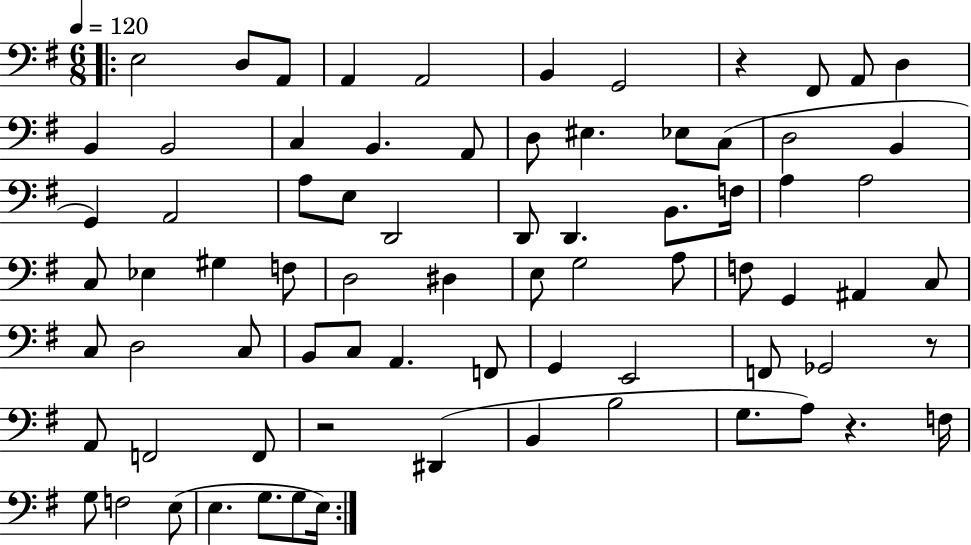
{
  \clef bass
  \numericTimeSignature
  \time 6/8
  \key g \major
  \tempo 4 = 120
  \repeat volta 2 { \bar ".|:" e2 d8 a,8 | a,4 a,2 | b,4 g,2 | r4 fis,8 a,8 d4 | \break b,4 b,2 | c4 b,4. a,8 | d8 eis4. ees8 c8( | d2 b,4 | \break g,4) a,2 | a8 e8 d,2 | d,8 d,4. b,8. f16 | a4 a2 | \break c8 ees4 gis4 f8 | d2 dis4 | e8 g2 a8 | f8 g,4 ais,4 c8 | \break c8 d2 c8 | b,8 c8 a,4. f,8 | g,4 e,2 | f,8 ges,2 r8 | \break a,8 f,2 f,8 | r2 dis,4( | b,4 b2 | g8. a8) r4. f16 | \break g8 f2 e8( | e4. g8. g8 e16) | }
}